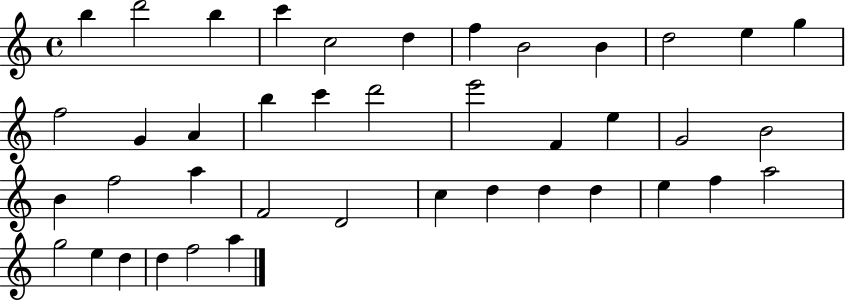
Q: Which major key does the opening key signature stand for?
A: C major